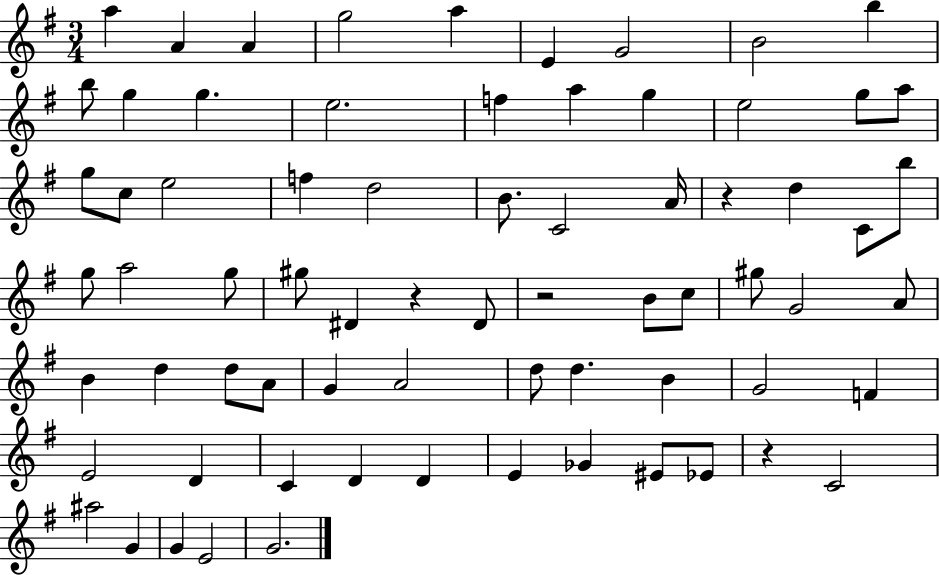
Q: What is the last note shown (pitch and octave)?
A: G4